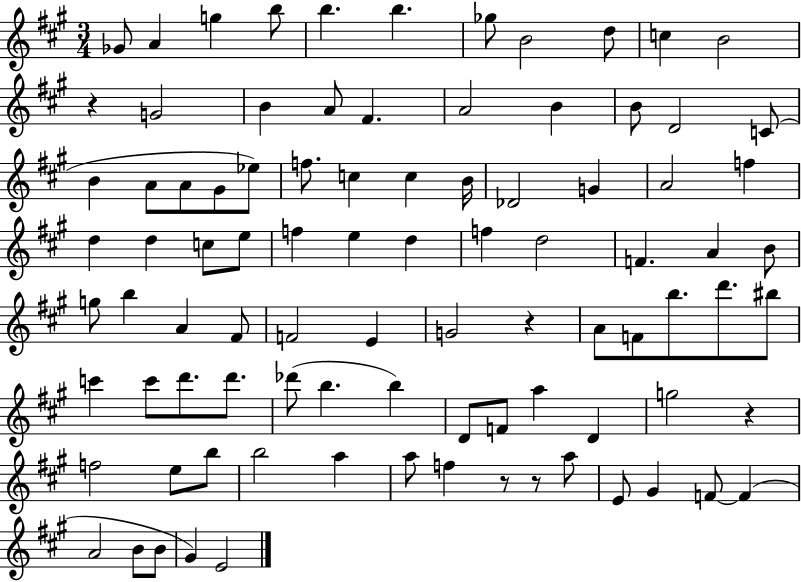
Gb4/e A4/q G5/q B5/e B5/q. B5/q. Gb5/e B4/h D5/e C5/q B4/h R/q G4/h B4/q A4/e F#4/q. A4/h B4/q B4/e D4/h C4/e B4/q A4/e A4/e G#4/e Eb5/e F5/e. C5/q C5/q B4/s Db4/h G4/q A4/h F5/q D5/q D5/q C5/e E5/e F5/q E5/q D5/q F5/q D5/h F4/q. A4/q B4/e G5/e B5/q A4/q F#4/e F4/h E4/q G4/h R/q A4/e F4/e B5/e. D6/e. B#5/e C6/q C6/e D6/e. D6/e. Db6/e B5/q. B5/q D4/e F4/e A5/q D4/q G5/h R/q F5/h E5/e B5/e B5/h A5/q A5/e F5/q R/e R/e A5/e E4/e G#4/q F4/e F4/q A4/h B4/e B4/e G#4/q E4/h